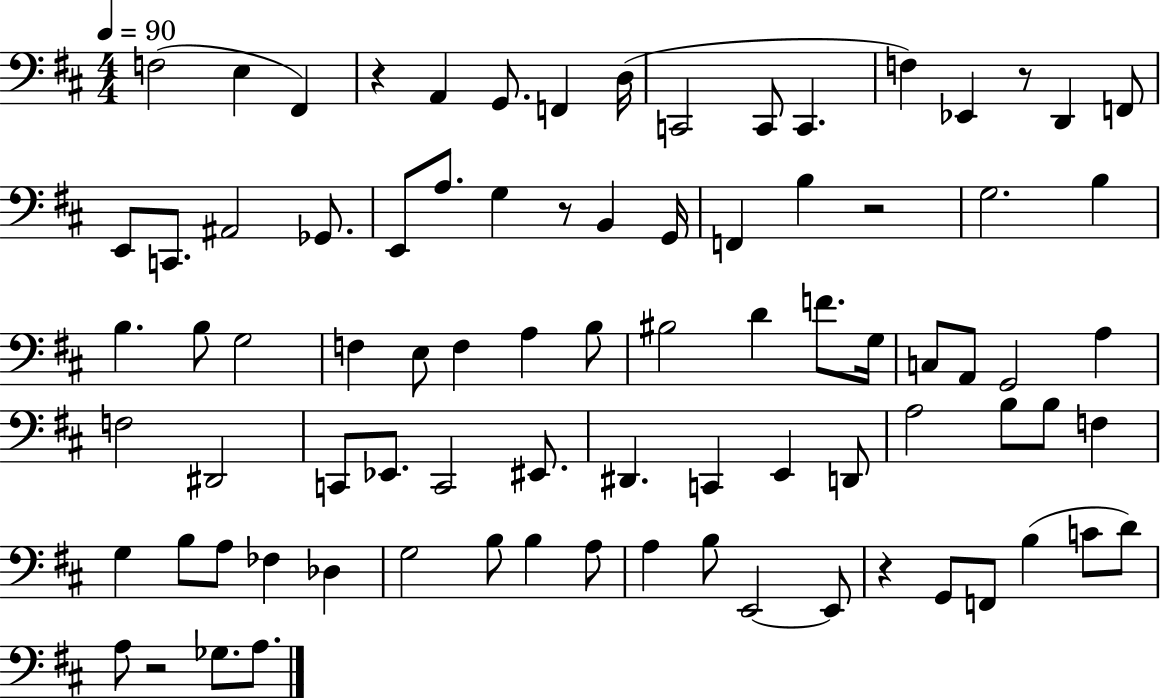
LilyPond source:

{
  \clef bass
  \numericTimeSignature
  \time 4/4
  \key d \major
  \tempo 4 = 90
  f2( e4 fis,4) | r4 a,4 g,8. f,4 d16( | c,2 c,8 c,4. | f4) ees,4 r8 d,4 f,8 | \break e,8 c,8. ais,2 ges,8. | e,8 a8. g4 r8 b,4 g,16 | f,4 b4 r2 | g2. b4 | \break b4. b8 g2 | f4 e8 f4 a4 b8 | bis2 d'4 f'8. g16 | c8 a,8 g,2 a4 | \break f2 dis,2 | c,8 ees,8. c,2 eis,8. | dis,4. c,4 e,4 d,8 | a2 b8 b8 f4 | \break g4 b8 a8 fes4 des4 | g2 b8 b4 a8 | a4 b8 e,2~ e,8 | r4 g,8 f,8 b4( c'8 d'8) | \break a8 r2 ges8. a8. | \bar "|."
}